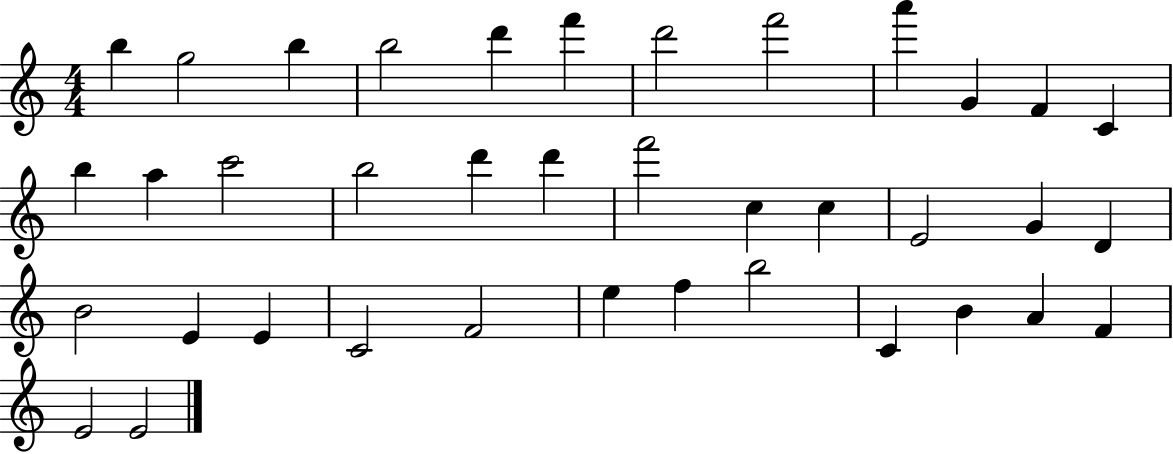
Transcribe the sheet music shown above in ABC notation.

X:1
T:
M:4/4
L:1/8
K:C
b2 g4 b2 | b4 d'2 f'2 | d'4 f'4 | a'2 G2 F2 C2 |
b2 a2 c'4 | b4 d'2 d'2 | f'4 c2 c2 | E4 G2 D2 |
B4 E2 E2 | C4 F4 | e2 f2 b4 | C2 B2 A2 F2 |
E4 E4 |]